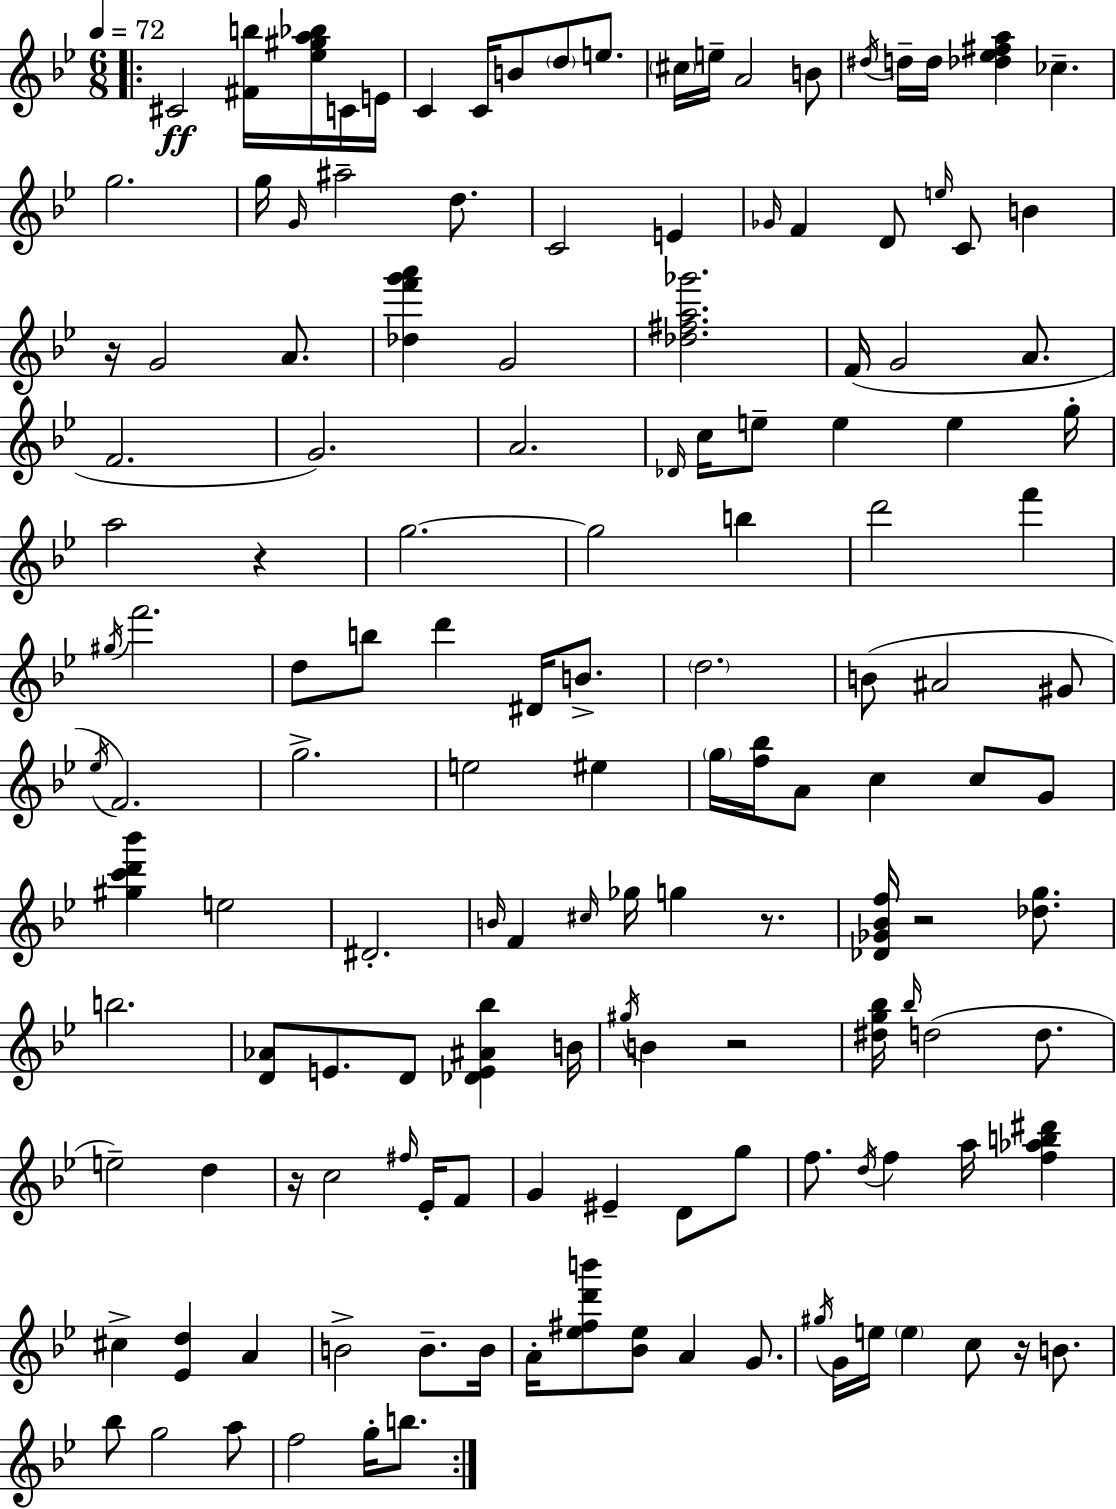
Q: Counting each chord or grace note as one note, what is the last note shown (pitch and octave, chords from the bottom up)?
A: B5